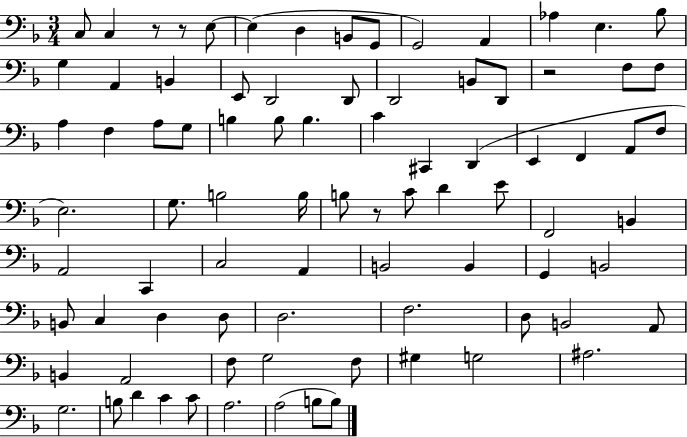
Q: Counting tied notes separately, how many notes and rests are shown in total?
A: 85